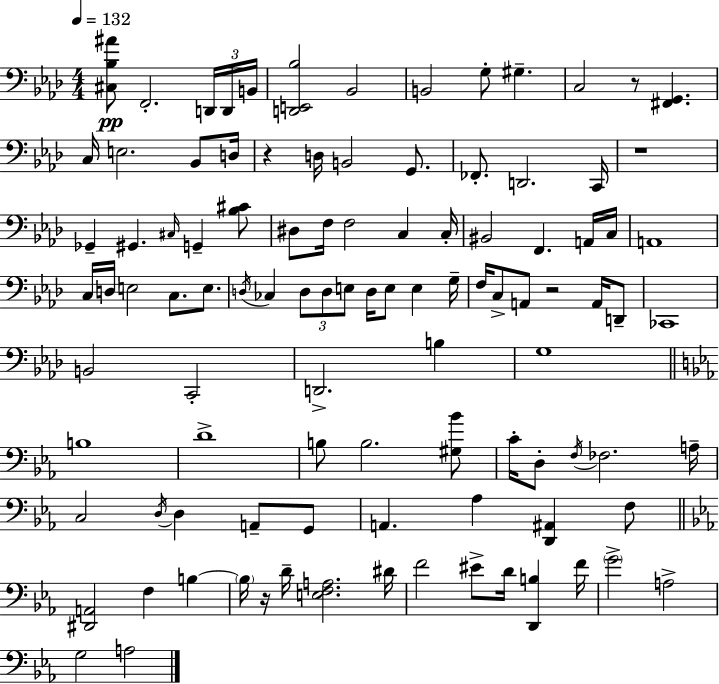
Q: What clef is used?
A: bass